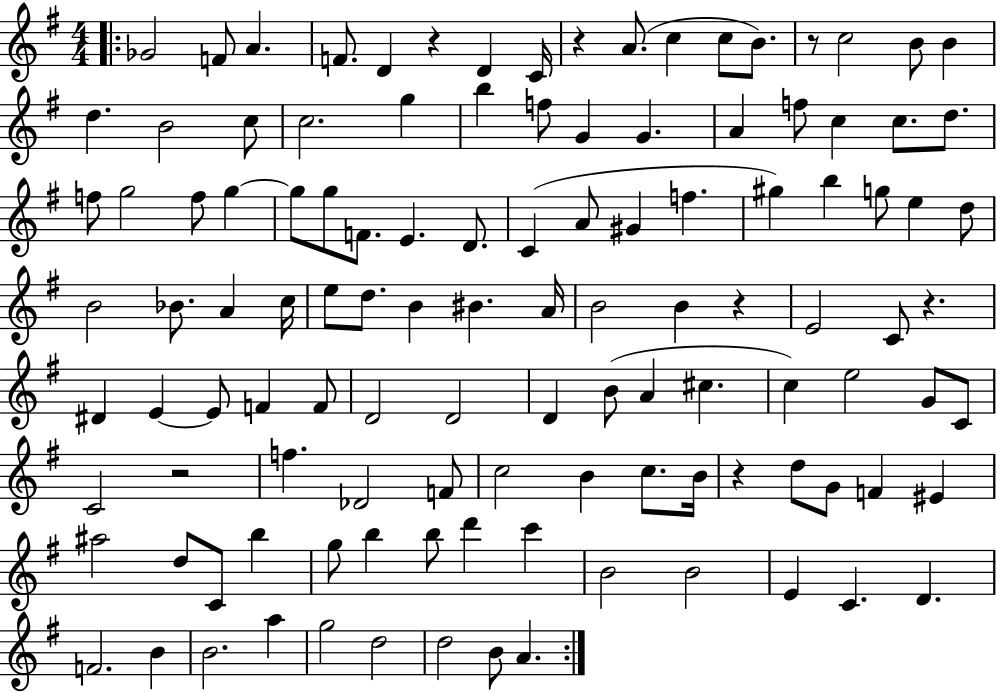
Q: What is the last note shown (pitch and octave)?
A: A4